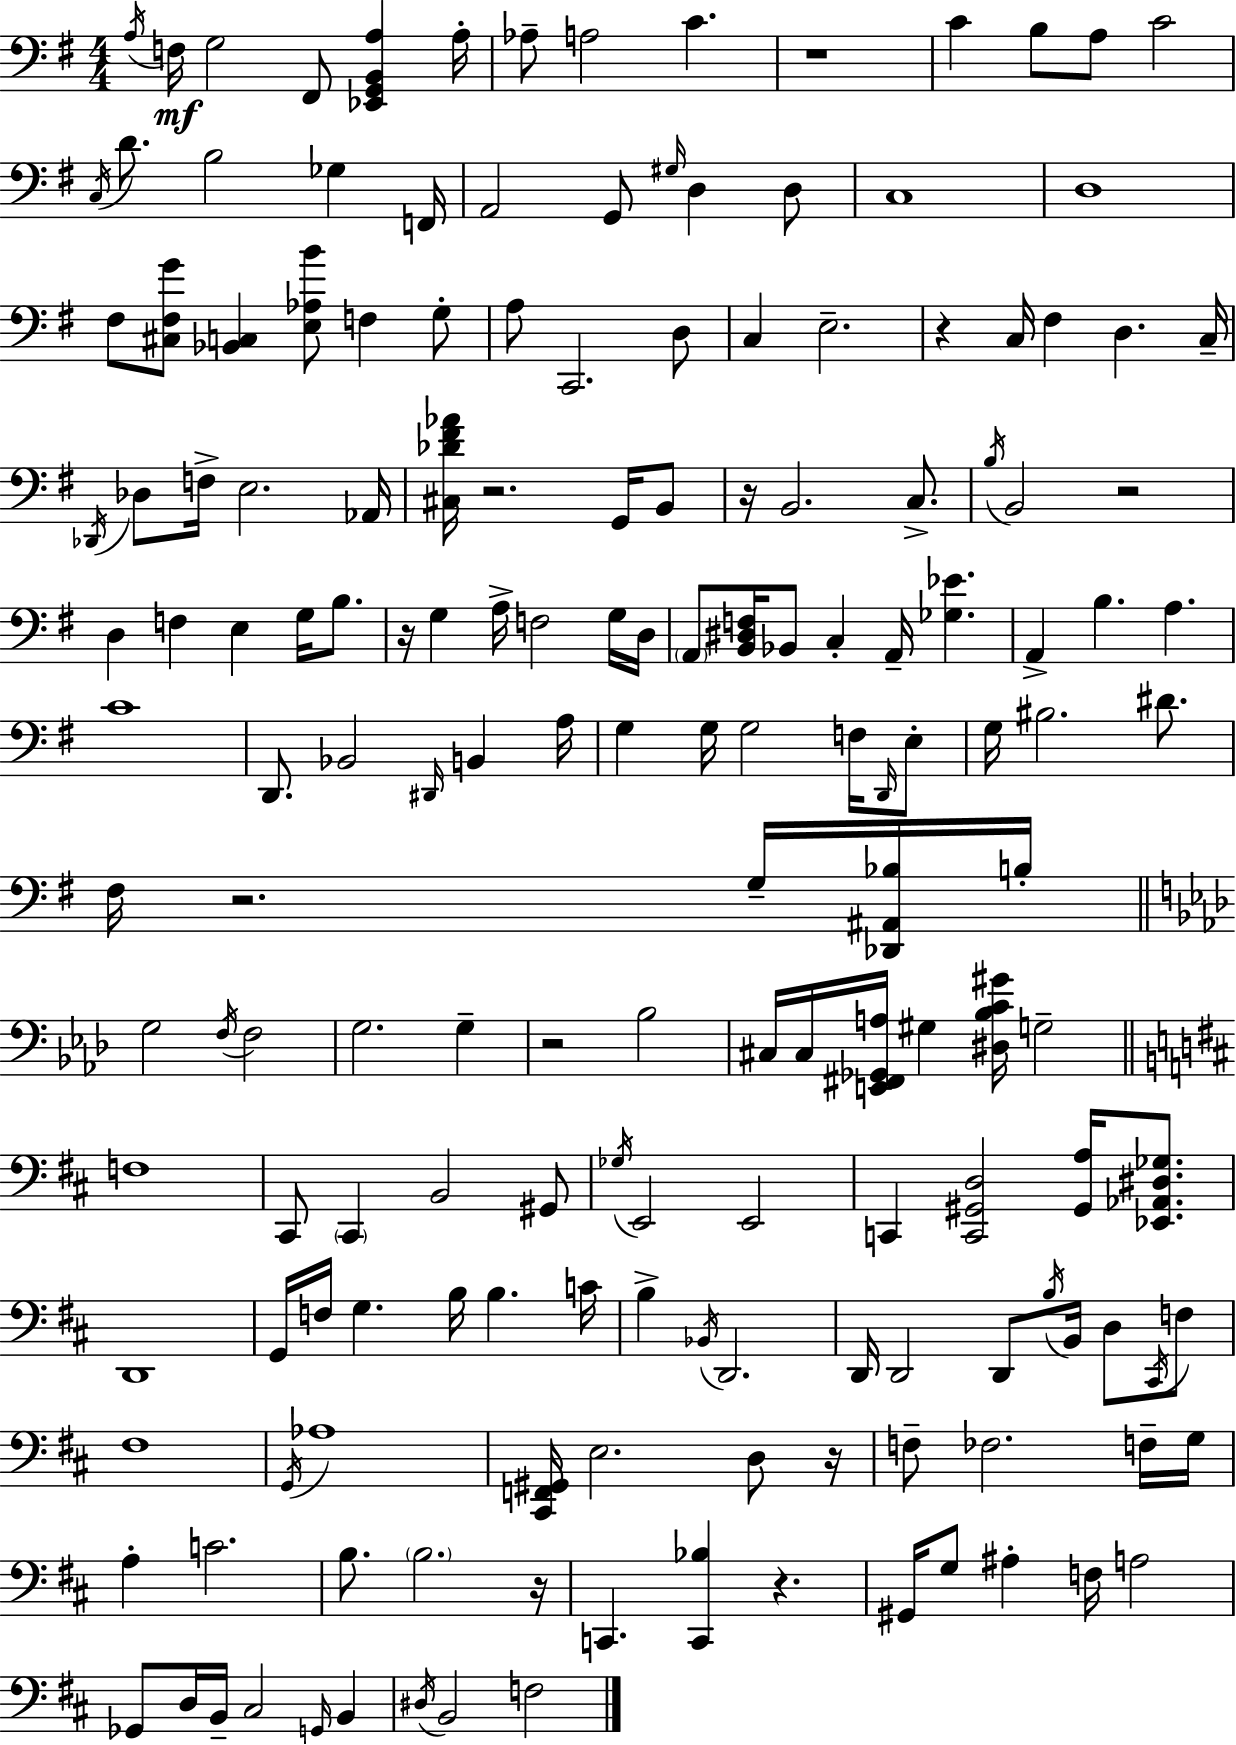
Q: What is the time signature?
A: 4/4